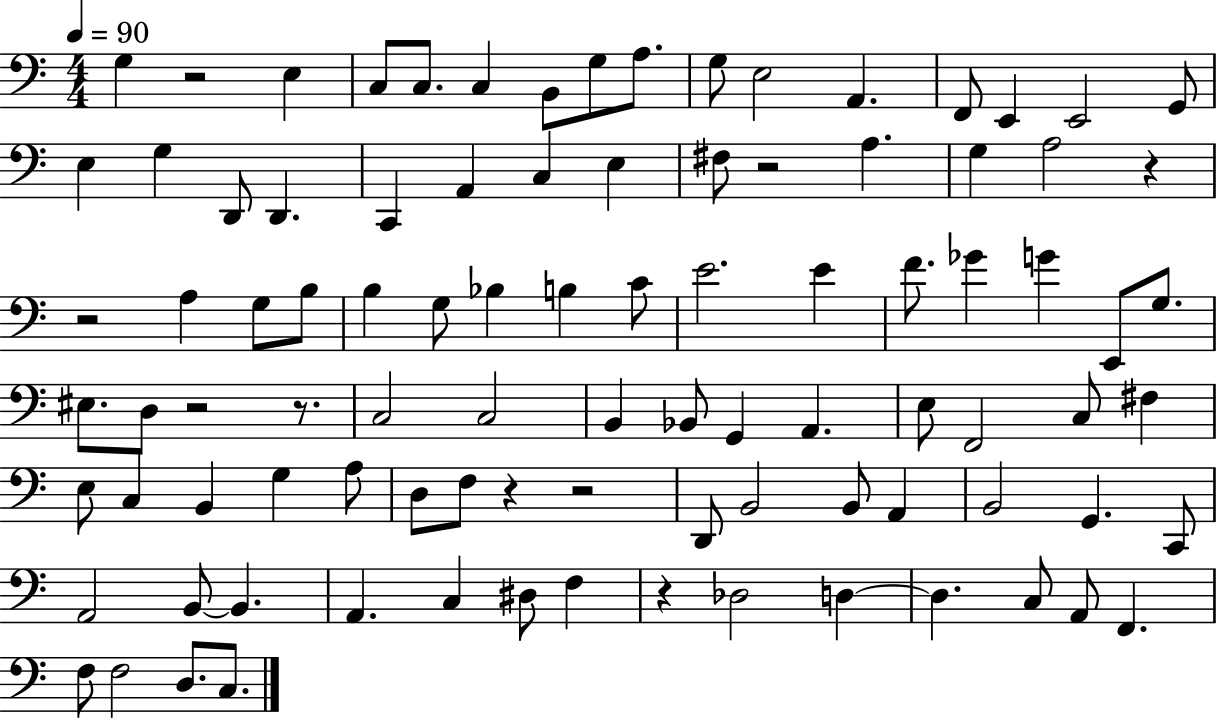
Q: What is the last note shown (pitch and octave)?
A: C3